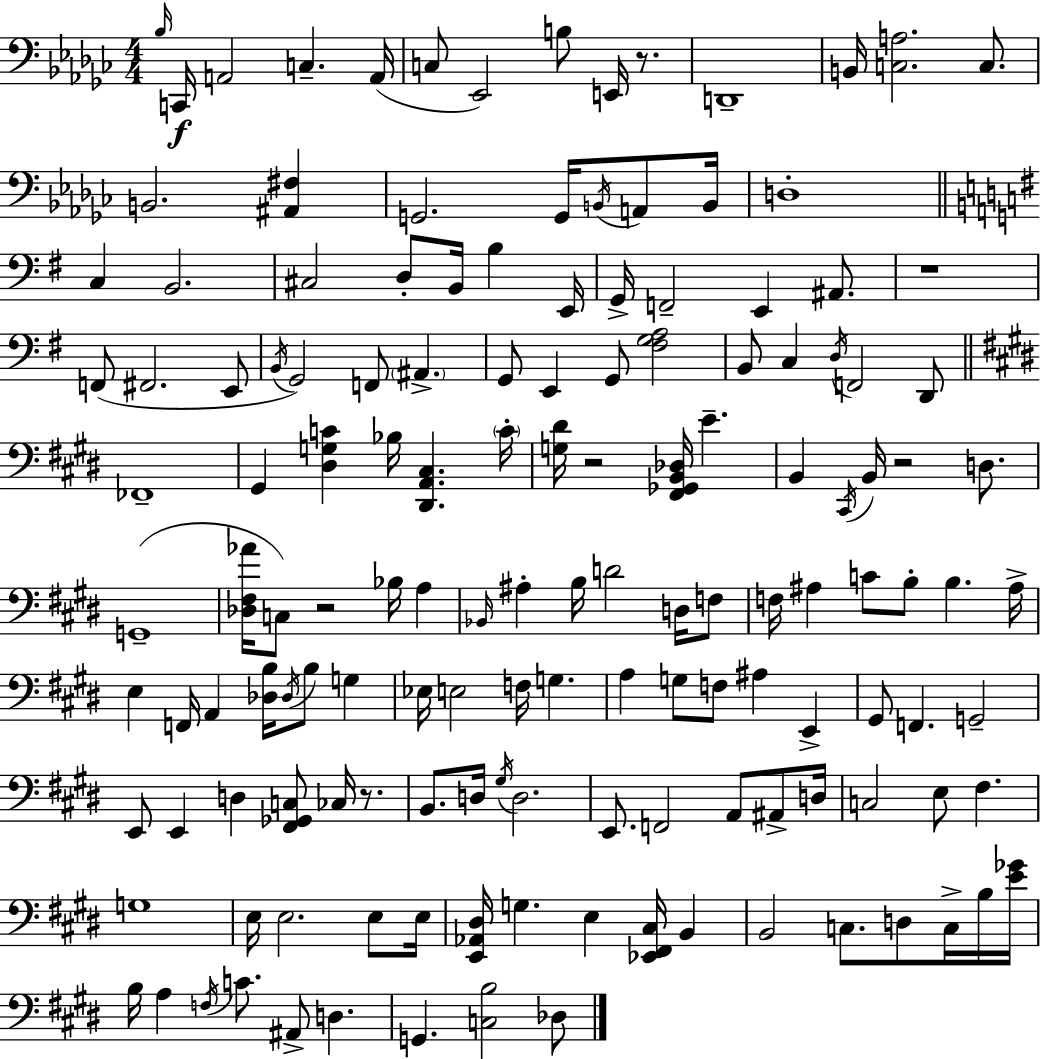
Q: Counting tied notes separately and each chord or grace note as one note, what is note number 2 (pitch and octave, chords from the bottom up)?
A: C2